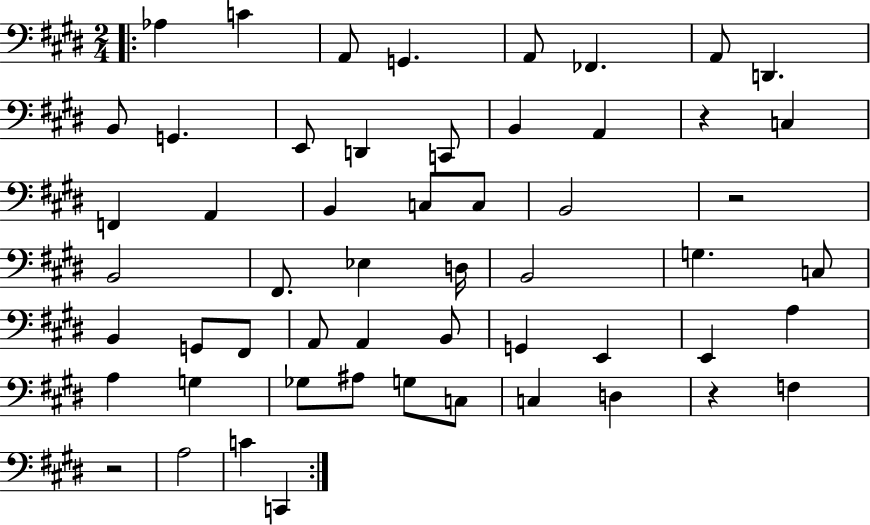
Ab3/q C4/q A2/e G2/q. A2/e Fb2/q. A2/e D2/q. B2/e G2/q. E2/e D2/q C2/e B2/q A2/q R/q C3/q F2/q A2/q B2/q C3/e C3/e B2/h R/h B2/h F#2/e. Eb3/q D3/s B2/h G3/q. C3/e B2/q G2/e F#2/e A2/e A2/q B2/e G2/q E2/q E2/q A3/q A3/q G3/q Gb3/e A#3/e G3/e C3/e C3/q D3/q R/q F3/q R/h A3/h C4/q C2/q